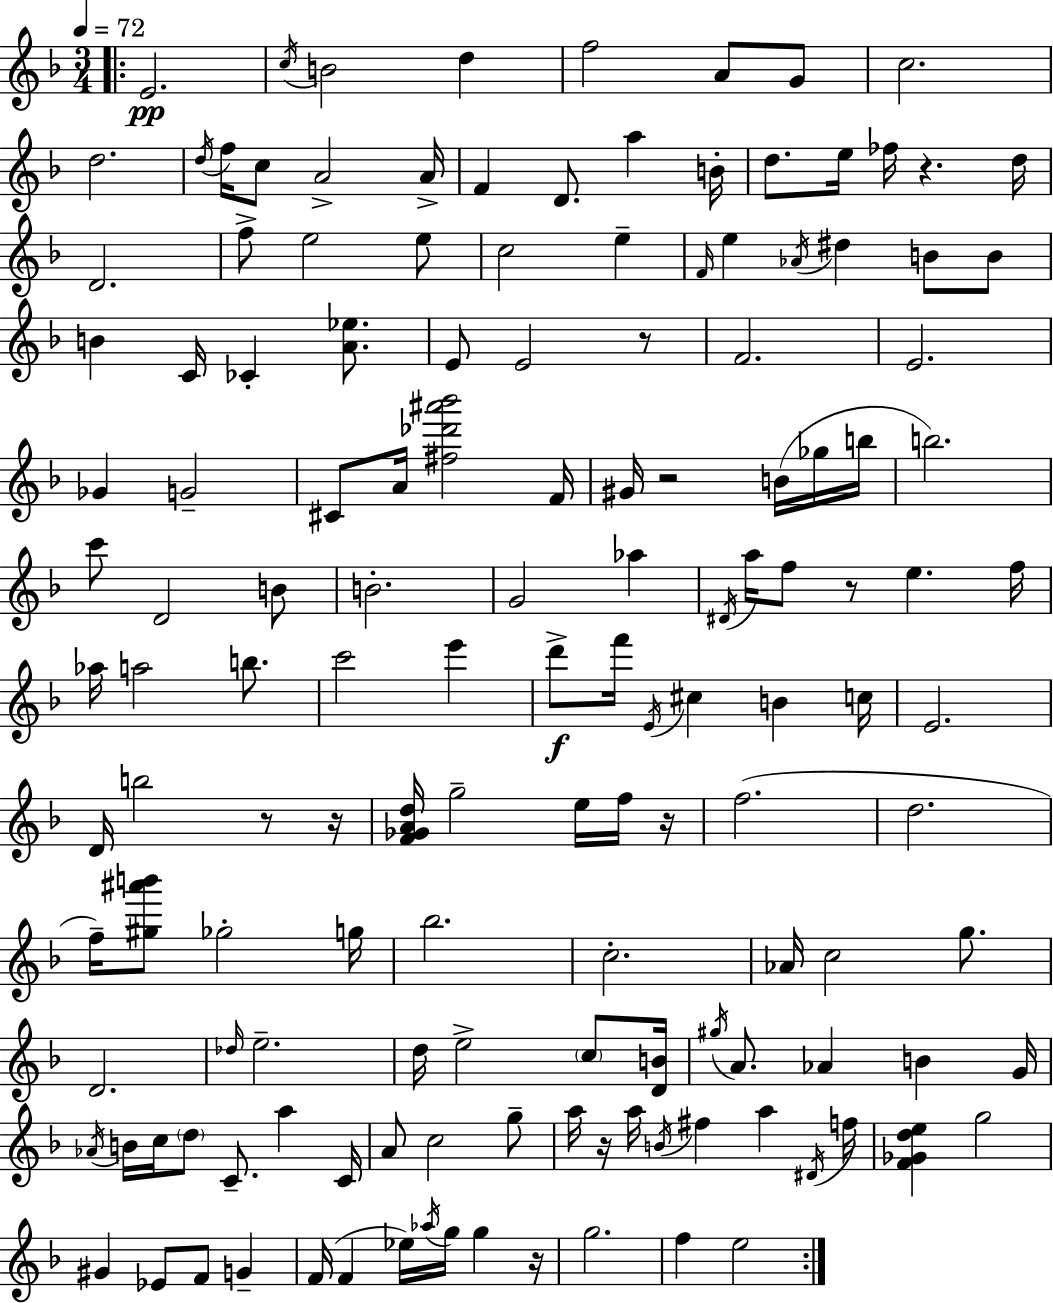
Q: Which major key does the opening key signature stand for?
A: F major